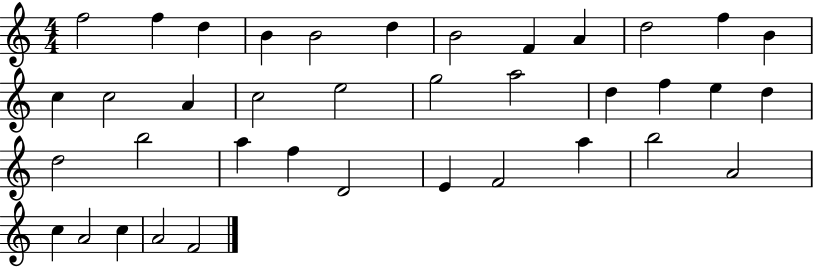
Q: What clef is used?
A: treble